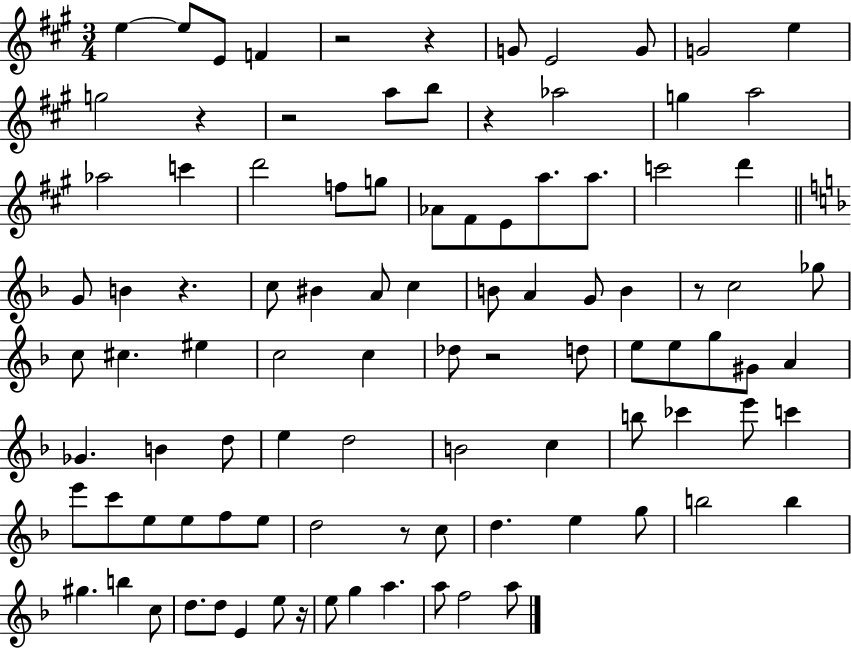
X:1
T:
M:3/4
L:1/8
K:A
e2- e E =F2 | z4 z2 | =G E4 =G | =G4 e2 |
=g4 z2 | z4 a b | z2 _a4 | =g2 a4 |
_a4 =c'2 | d'4 =f =g | _A F E =a3/2 =a3/2 | =c'4 d'2 ||
K:F
G =B2 z3 | c ^B2 A c2 | =B A2 G =B2 | z c4 _g |
c ^c3 ^e2 | c4 c2 | _d z4 =d | e e g ^G A2 |
_G3 =B2 d | e2 d4 | =B4 c2 | =b _c'2 e' =c'2 |
e' c' e e f e | d4 z c | d3 e2 g | =b4 =b2 |
^g3 =b2 c | d3/2 d E2 e z/2 | e g2 a3 | a f4 a |]